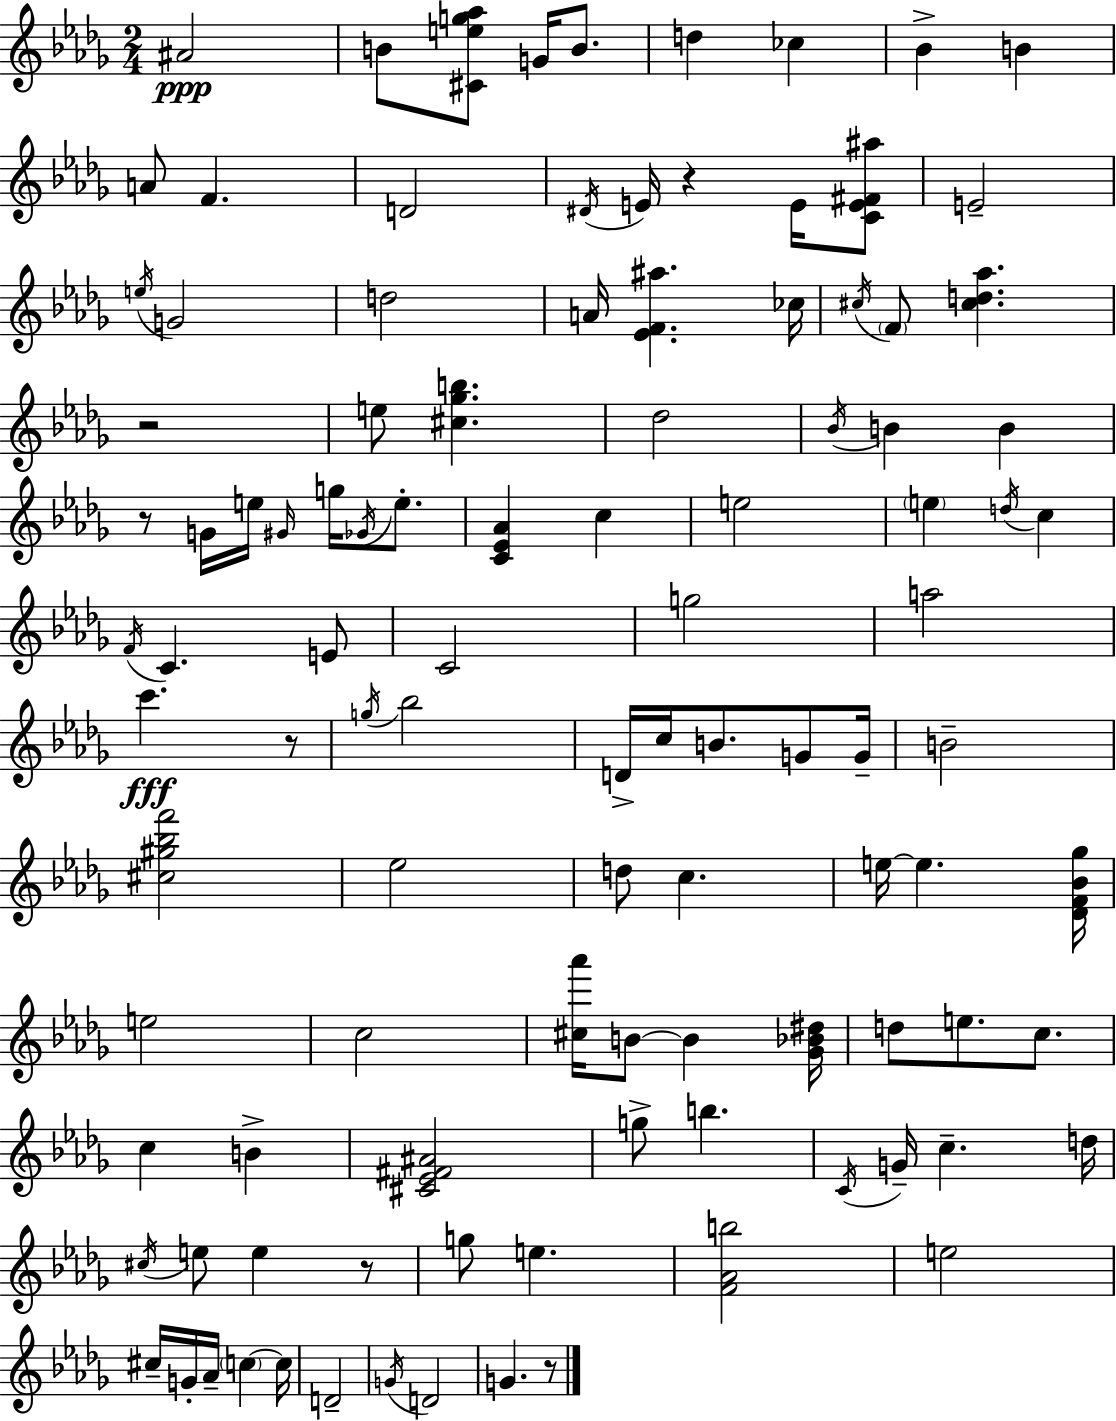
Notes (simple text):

A#4/h B4/e [C#4,E5,G5,Ab5]/e G4/s B4/e. D5/q Cb5/q Bb4/q B4/q A4/e F4/q. D4/h {D#4/s} E4/s R/q E4/s [C4,E4,F#4,A#5]/e E4/h {E5/s} G4/h D5/h A4/s [Eb4,F4,A#5]/q. Cb5/s {C#5/s} F4/e [C#5,D5,Ab5]/q. R/h E5/e [C#5,Gb5,B5]/q. Db5/h {Bb4/s} B4/q B4/q R/e G4/s E5/s {G#4/s} G5/s {Gb4/s} E5/e. [C4,Eb4,Ab4]/q C5/q E5/h E5/q {D5/s} C5/q {F4/s} C4/q. E4/e C4/h G5/h A5/h C6/q. R/e {G5/s} Bb5/h D4/s C5/s B4/e. G4/e G4/s B4/h [C#5,G#5,Bb5,F6]/h Eb5/h D5/e C5/q. E5/s E5/q. [Db4,F4,Bb4,Gb5]/s E5/h C5/h [C#5,Ab6]/s B4/e B4/q [Gb4,Bb4,D#5]/s D5/e E5/e. C5/e. C5/q B4/q [C#4,Eb4,F#4,A#4]/h G5/e B5/q. {C4/s} G4/s C5/q. D5/s {C#5/s} E5/e E5/q R/e G5/e E5/q. [F4,Ab4,B5]/h E5/h C#5/s G4/s Ab4/s C5/q C5/s D4/h {G4/s} D4/h G4/q. R/e